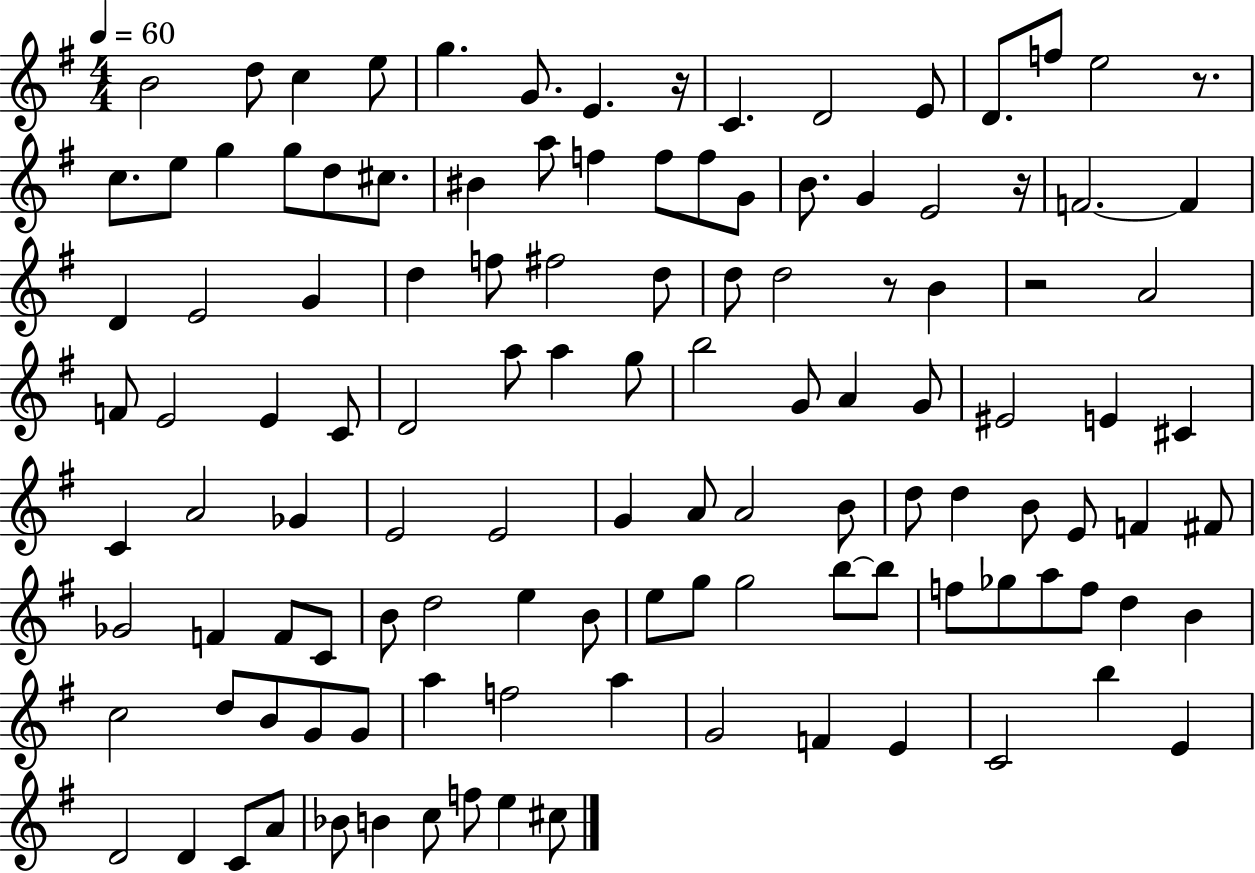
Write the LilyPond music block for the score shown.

{
  \clef treble
  \numericTimeSignature
  \time 4/4
  \key g \major
  \tempo 4 = 60
  b'2 d''8 c''4 e''8 | g''4. g'8. e'4. r16 | c'4. d'2 e'8 | d'8. f''8 e''2 r8. | \break c''8. e''8 g''4 g''8 d''8 cis''8. | bis'4 a''8 f''4 f''8 f''8 g'8 | b'8. g'4 e'2 r16 | f'2.~ f'4 | \break d'4 e'2 g'4 | d''4 f''8 fis''2 d''8 | d''8 d''2 r8 b'4 | r2 a'2 | \break f'8 e'2 e'4 c'8 | d'2 a''8 a''4 g''8 | b''2 g'8 a'4 g'8 | eis'2 e'4 cis'4 | \break c'4 a'2 ges'4 | e'2 e'2 | g'4 a'8 a'2 b'8 | d''8 d''4 b'8 e'8 f'4 fis'8 | \break ges'2 f'4 f'8 c'8 | b'8 d''2 e''4 b'8 | e''8 g''8 g''2 b''8~ b''8 | f''8 ges''8 a''8 f''8 d''4 b'4 | \break c''2 d''8 b'8 g'8 g'8 | a''4 f''2 a''4 | g'2 f'4 e'4 | c'2 b''4 e'4 | \break d'2 d'4 c'8 a'8 | bes'8 b'4 c''8 f''8 e''4 cis''8 | \bar "|."
}